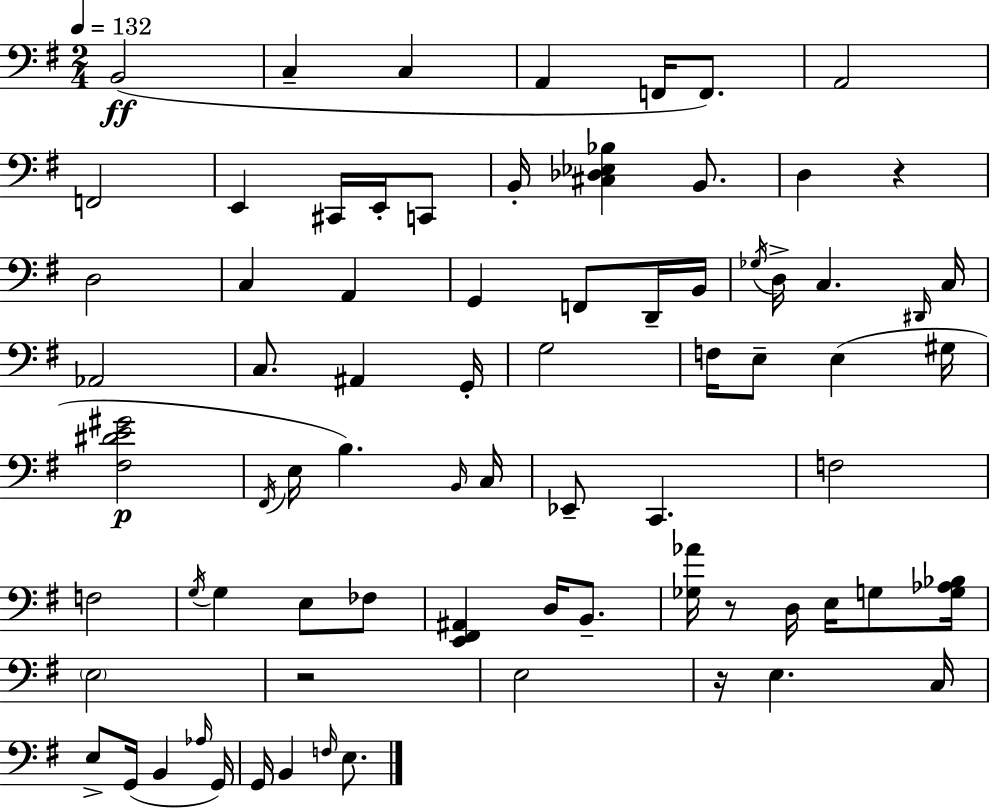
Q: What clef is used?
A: bass